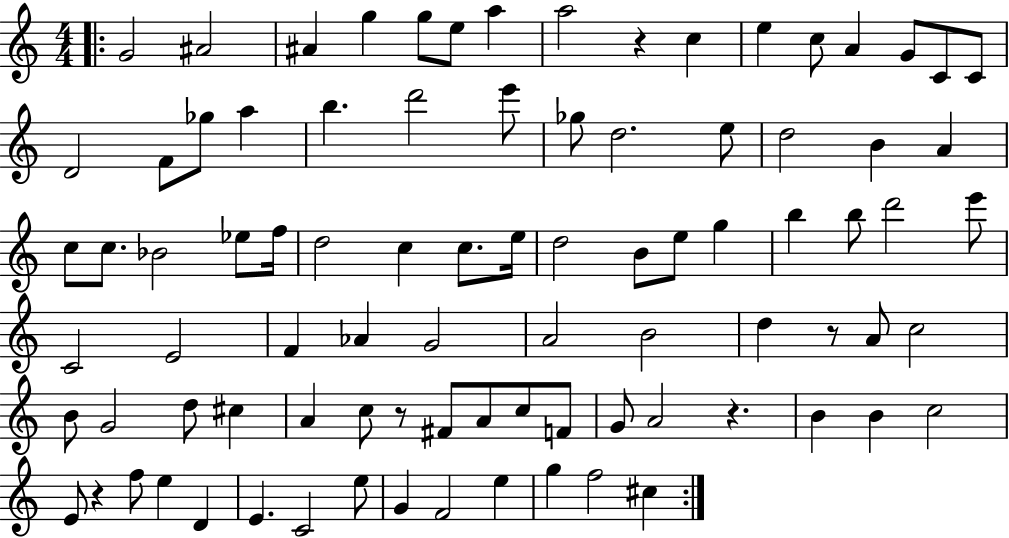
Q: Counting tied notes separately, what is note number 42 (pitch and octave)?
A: B5